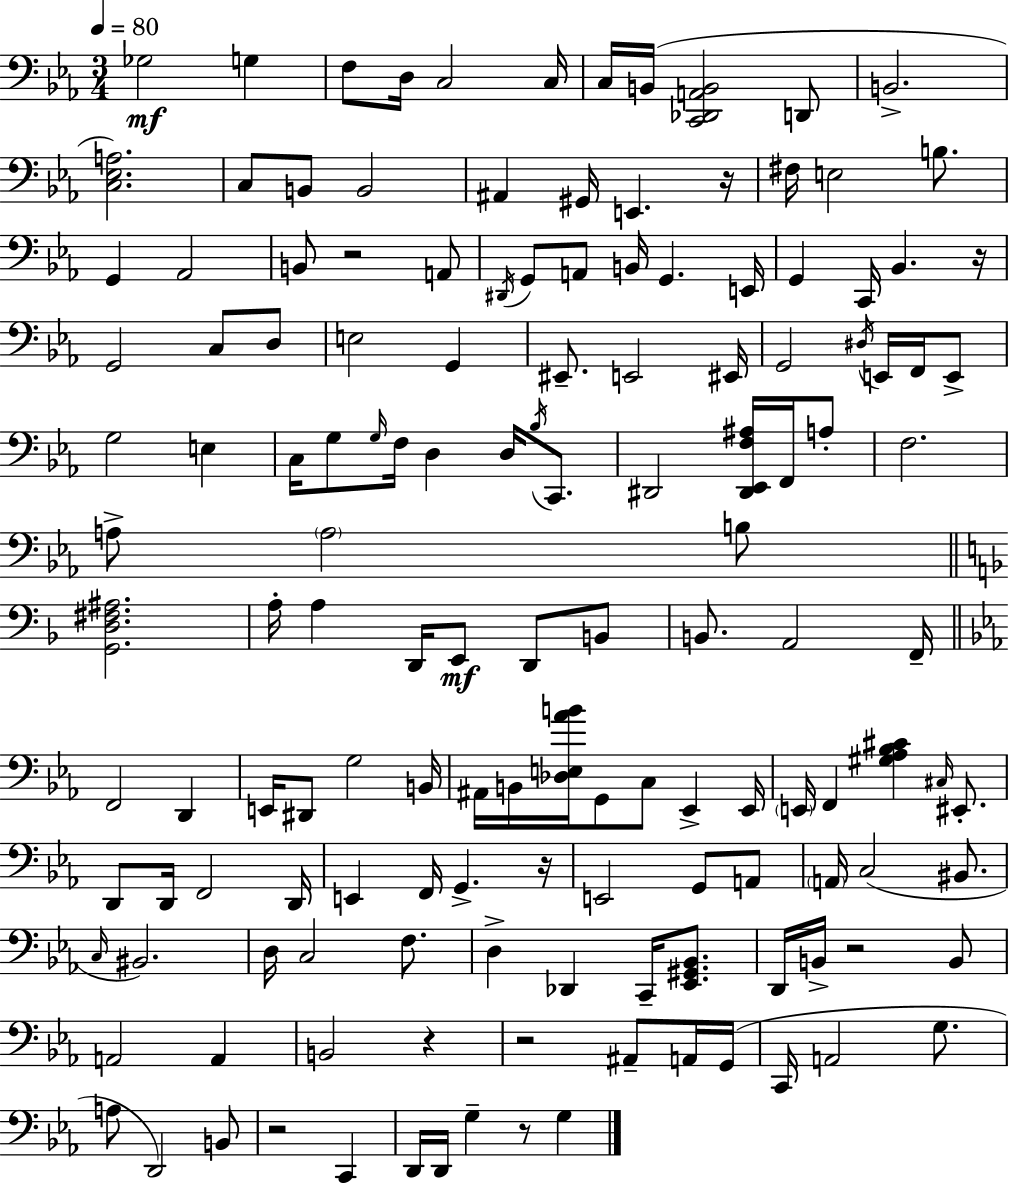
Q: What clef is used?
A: bass